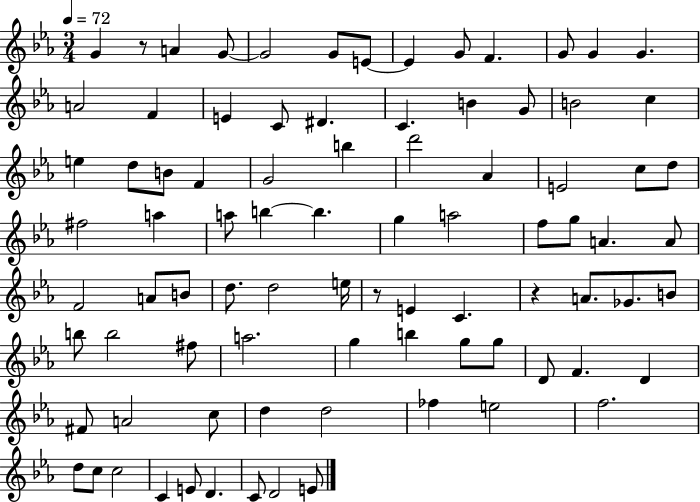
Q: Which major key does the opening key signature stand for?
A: Eb major